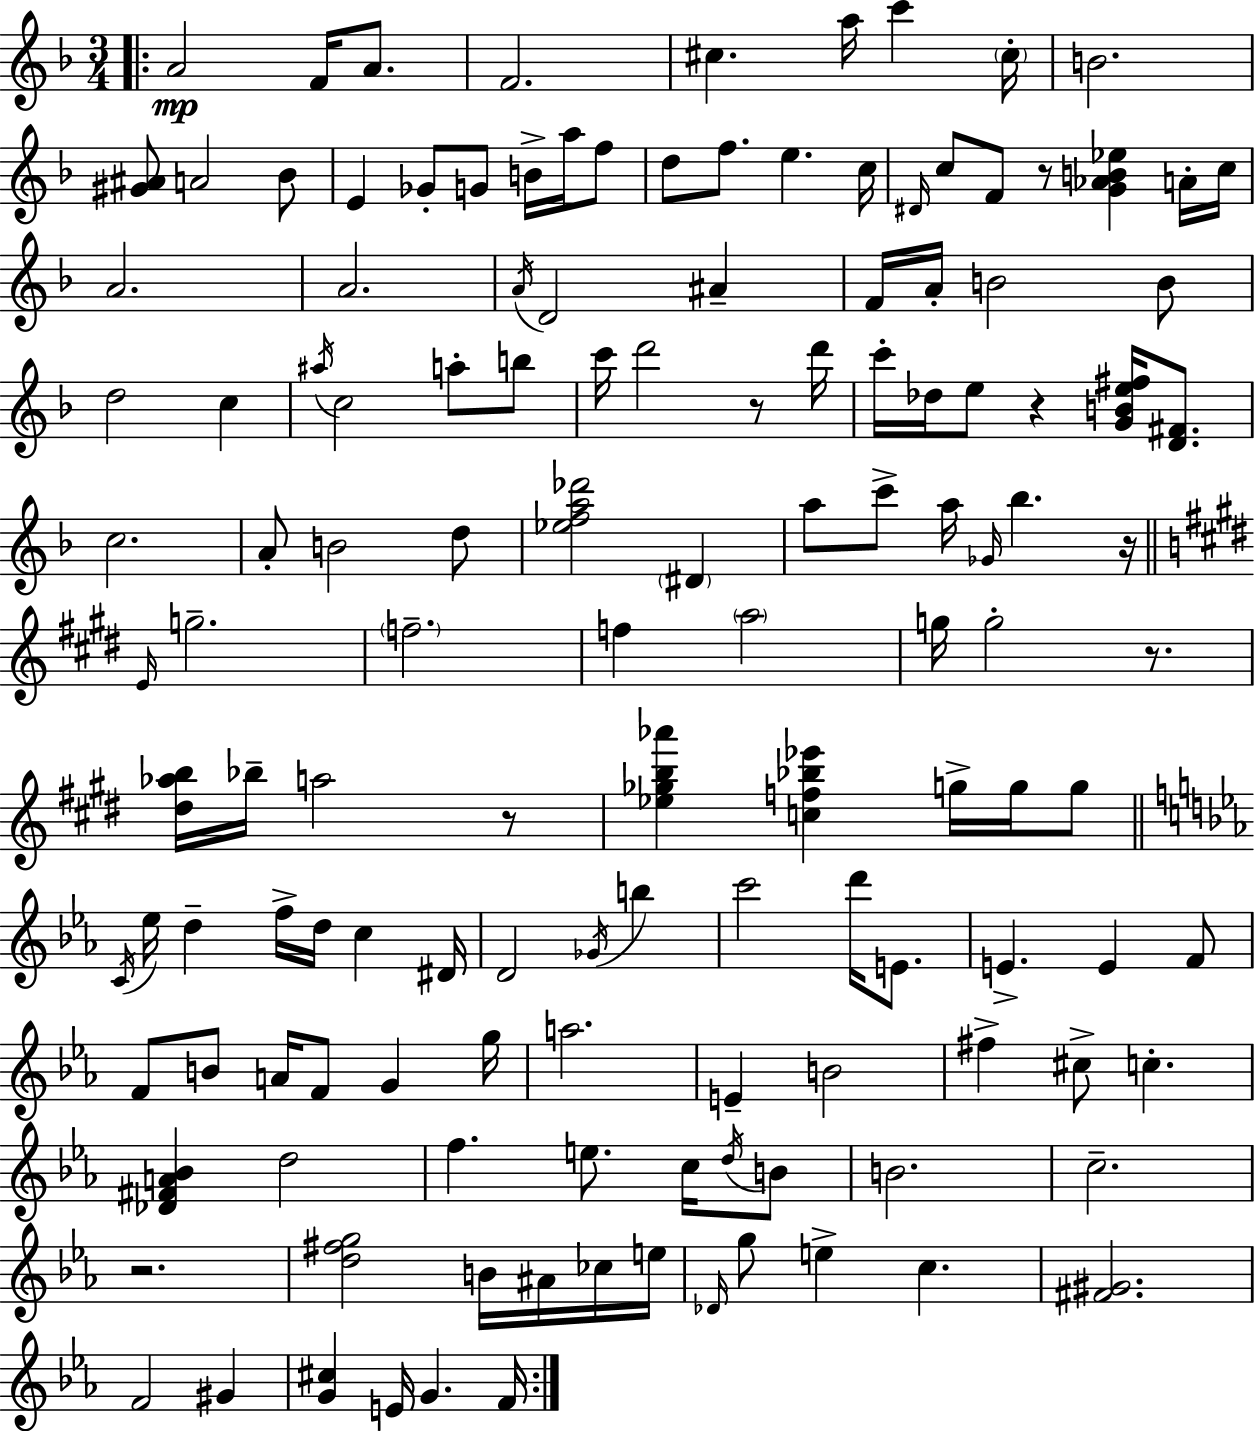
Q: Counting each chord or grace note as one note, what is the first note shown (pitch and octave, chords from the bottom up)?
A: A4